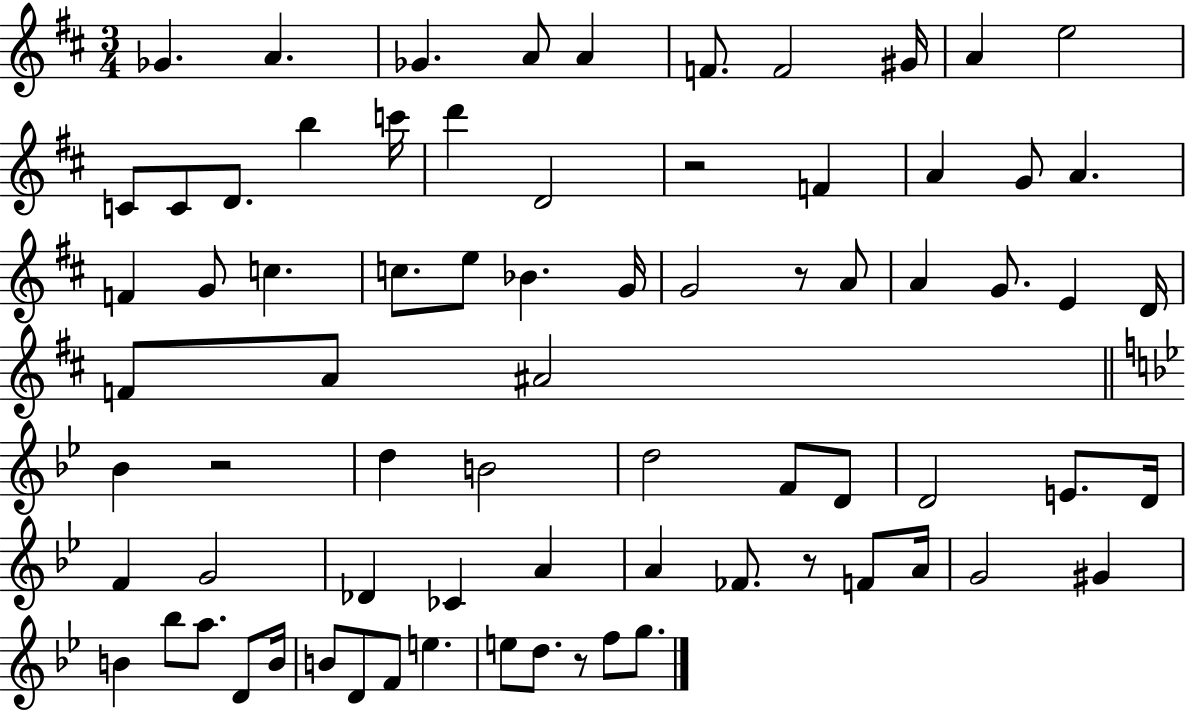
Gb4/q. A4/q. Gb4/q. A4/e A4/q F4/e. F4/h G#4/s A4/q E5/h C4/e C4/e D4/e. B5/q C6/s D6/q D4/h R/h F4/q A4/q G4/e A4/q. F4/q G4/e C5/q. C5/e. E5/e Bb4/q. G4/s G4/h R/e A4/e A4/q G4/e. E4/q D4/s F4/e A4/e A#4/h Bb4/q R/h D5/q B4/h D5/h F4/e D4/e D4/h E4/e. D4/s F4/q G4/h Db4/q Cb4/q A4/q A4/q Fb4/e. R/e F4/e A4/s G4/h G#4/q B4/q Bb5/e A5/e. D4/e B4/s B4/e D4/e F4/e E5/q. E5/e D5/e. R/e F5/e G5/e.